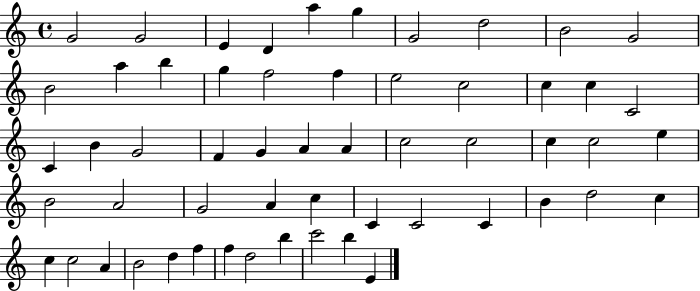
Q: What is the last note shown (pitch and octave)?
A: E4